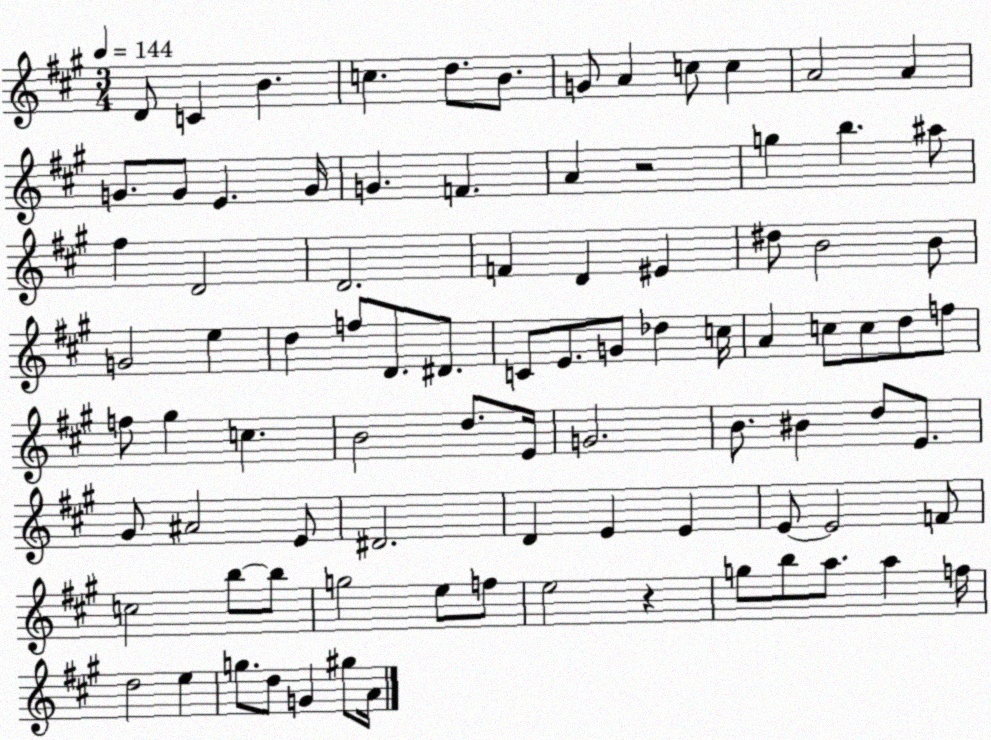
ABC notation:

X:1
T:
M:3/4
L:1/8
Q:1/4=144
K:A
D =C2 B3 | =c3 d3/2 B3/2 | =G A2 =c =c2 | A4 A2 |
=G3/2 =G E3 =G/2 | =G3 =F3 | A2 z4 | =g2 b3 ^a |
f2 D4 | D6 | =F2 D2 ^E2 | ^d B4 B |
=G4 e2 | d2 =f D3/2 ^D3/2 | =C E3/2 =G _d2 =c/2 | A2 =c =c d =f |
=f g2 =c3 | B4 d3/2 E/2 | =G6 | B3/2 ^B2 d E3/2 |
G ^A4 E | ^D6 | D2 E2 E2 | E- E4 =F |
=c4 b- b | =g4 e =f | e4 z2 | =g b a3/2 a2 =f/2 |
d4 e2 | =g3/2 d =G2 ^g A/2 |]